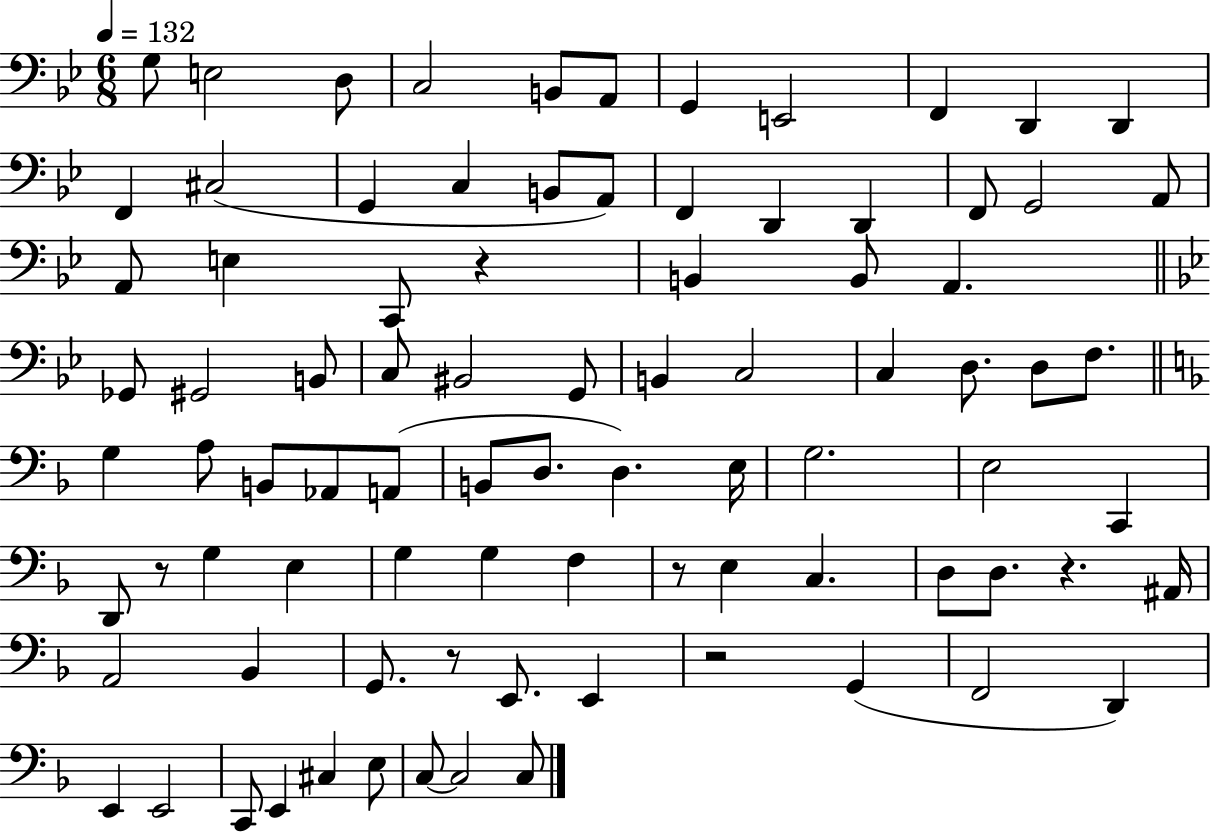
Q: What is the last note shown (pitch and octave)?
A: C3